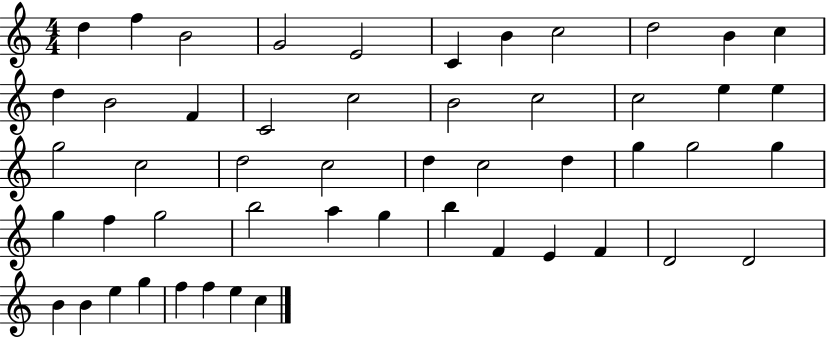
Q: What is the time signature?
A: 4/4